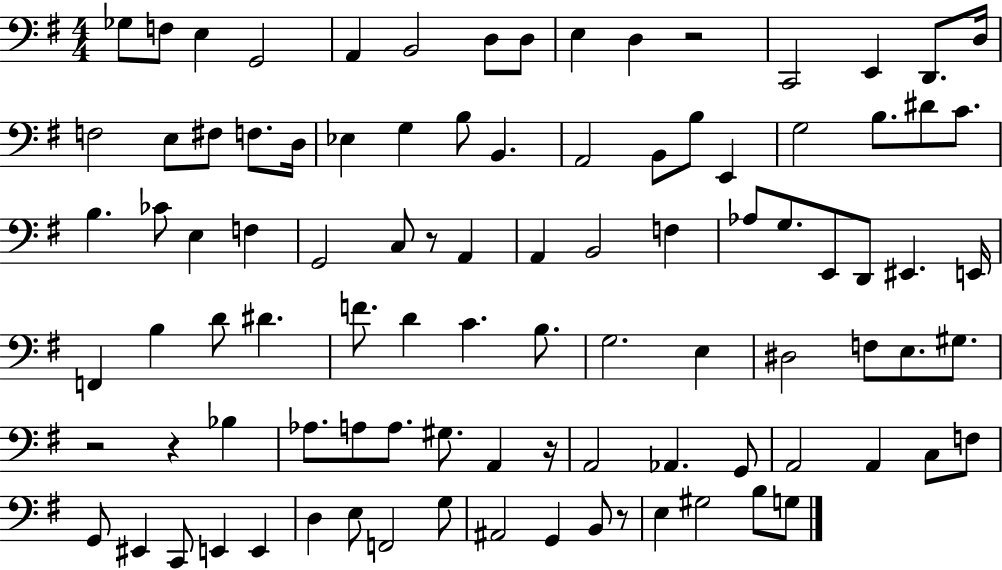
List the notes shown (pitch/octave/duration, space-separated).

Gb3/e F3/e E3/q G2/h A2/q B2/h D3/e D3/e E3/q D3/q R/h C2/h E2/q D2/e. D3/s F3/h E3/e F#3/e F3/e. D3/s Eb3/q G3/q B3/e B2/q. A2/h B2/e B3/e E2/q G3/h B3/e. D#4/e C4/e. B3/q. Cb4/e E3/q F3/q G2/h C3/e R/e A2/q A2/q B2/h F3/q Ab3/e G3/e. E2/e D2/e E#2/q. E2/s F2/q B3/q D4/e D#4/q. F4/e. D4/q C4/q. B3/e. G3/h. E3/q D#3/h F3/e E3/e. G#3/e. R/h R/q Bb3/q Ab3/e. A3/e A3/e. G#3/e. A2/q R/s A2/h Ab2/q. G2/e A2/h A2/q C3/e F3/e G2/e E#2/q C2/e E2/q E2/q D3/q E3/e F2/h G3/e A#2/h G2/q B2/e R/e E3/q G#3/h B3/e G3/e